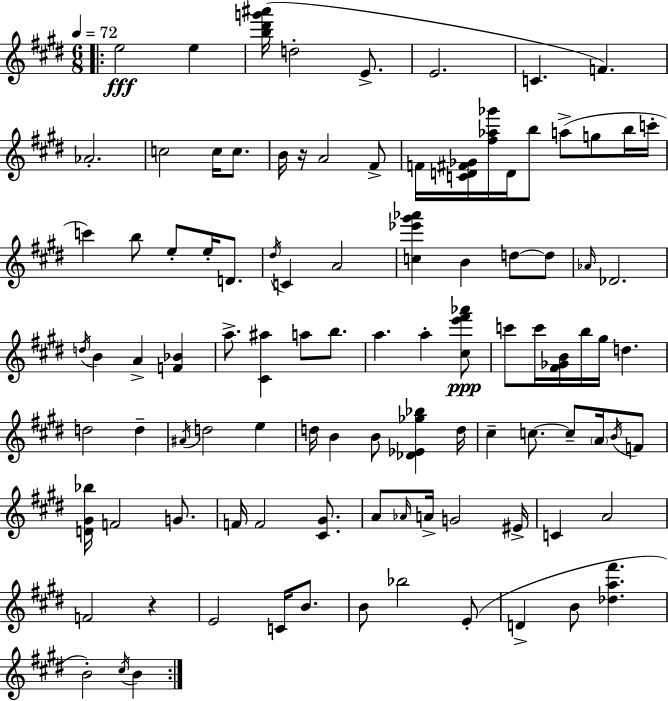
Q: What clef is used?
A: treble